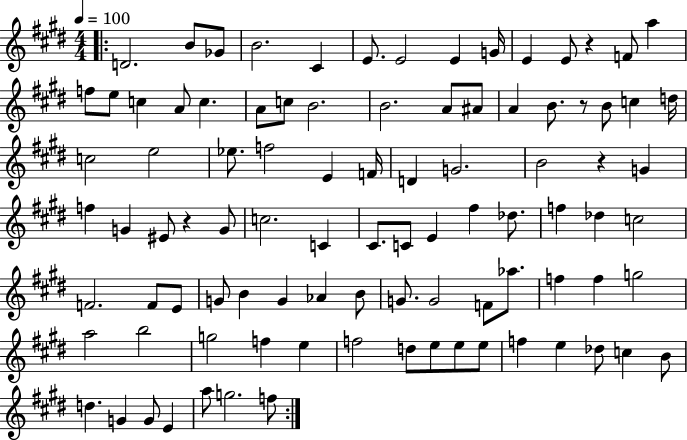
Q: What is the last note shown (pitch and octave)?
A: F5